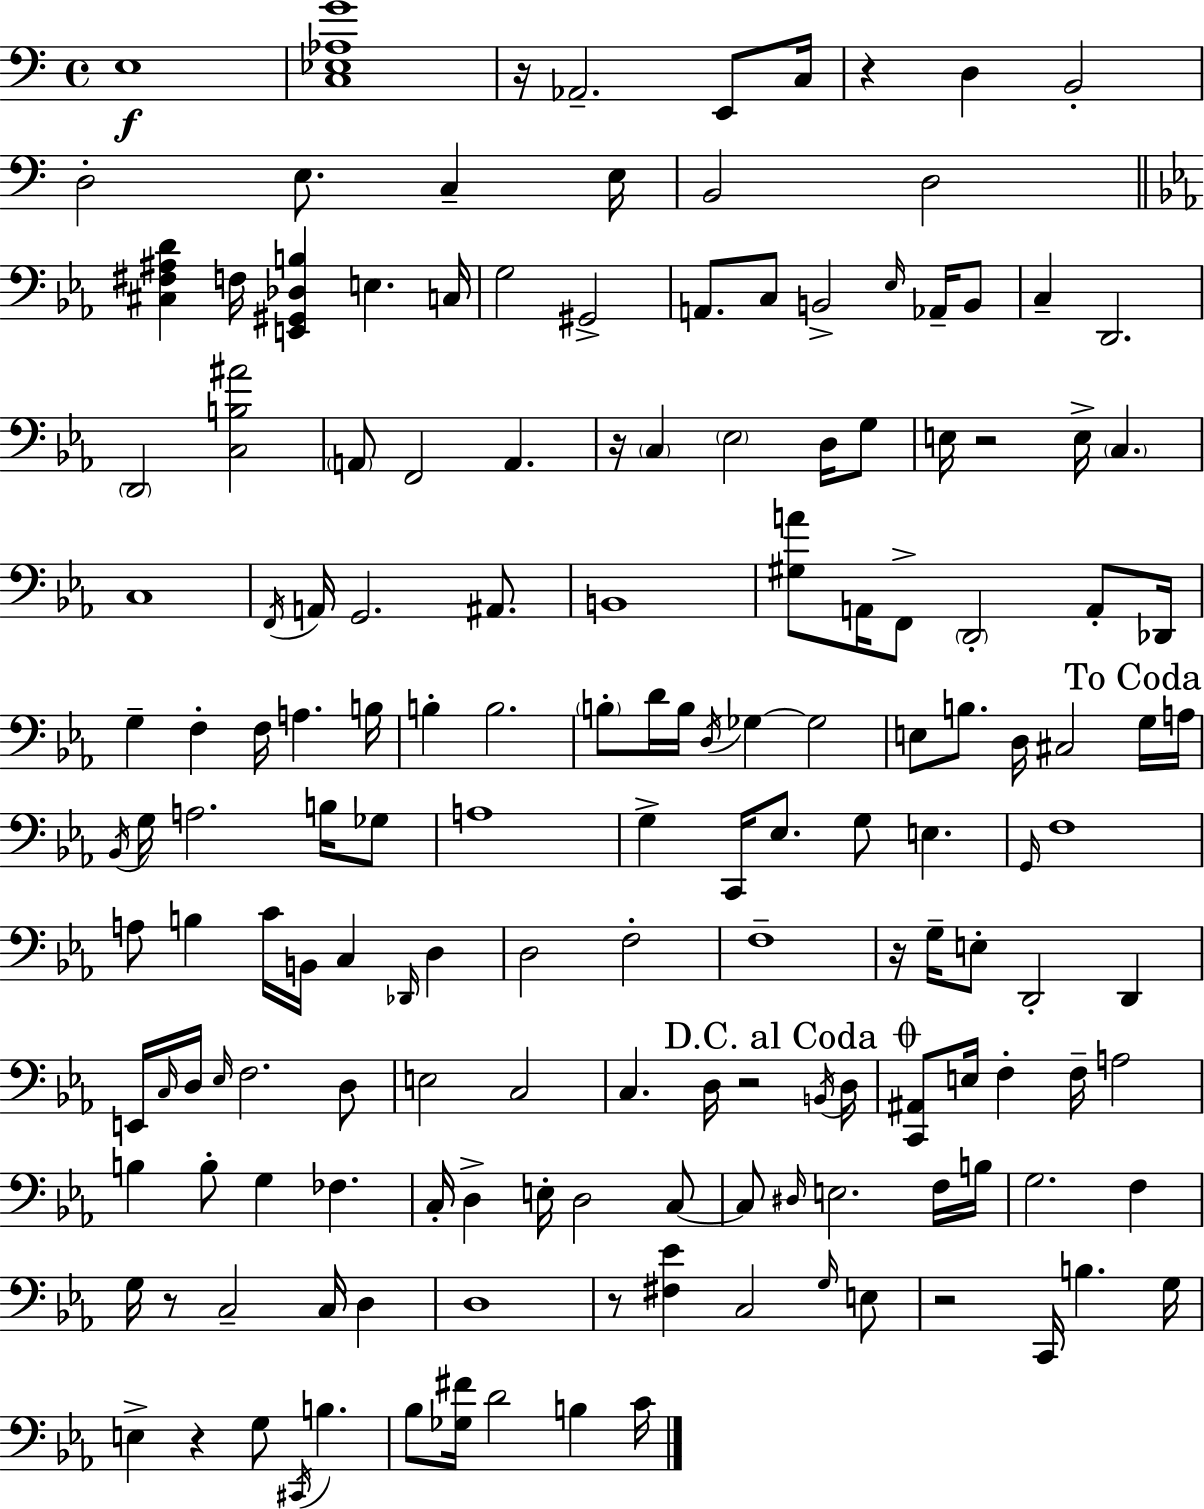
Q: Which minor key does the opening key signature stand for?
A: A minor